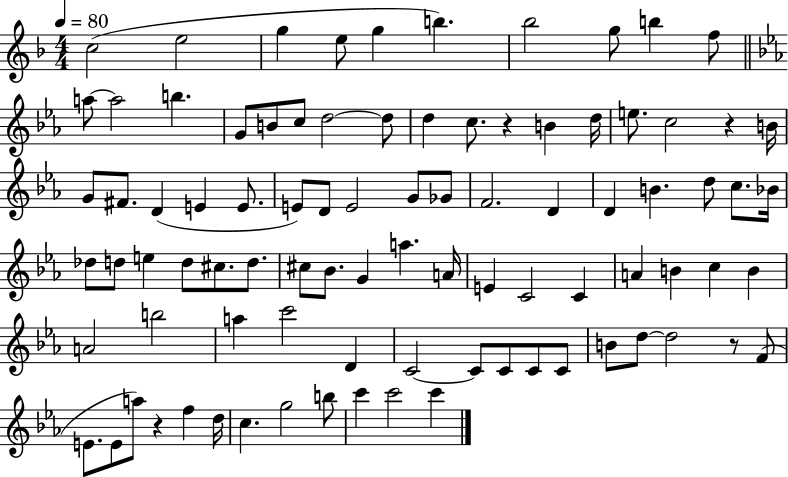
X:1
T:
M:4/4
L:1/8
Q:1/4=80
K:F
(c4 e4 | g2 e g2 =b3) | b4 g =b2 f ||
K:Eb
=a- =a4 =b3 | G =B c d4- d | d2 c3/2 z2 =B2 d/2 | =e3/2 c4 z2 =B/2 |
G ^F3/2 (D2 =E2 =E3/2 | =E) D =E4 G _G | F6 D2 | D2 =B3 d c3/2 _B/2 |
_d =d =e2 =d ^c3/2 =d3/2 | ^c B3/2 G2 =a3 =A/2 | =E2 C4 C2 | =A2 =B2 c2 =B2 |
=A4 =b4 | =a2 c'4 D2 | C4- C C C C | =B d- d4 z (F |
=E3/2 =E =a) z2 f2 d/2 | c3 g4 =b | c'2 c'4 c'2 |]